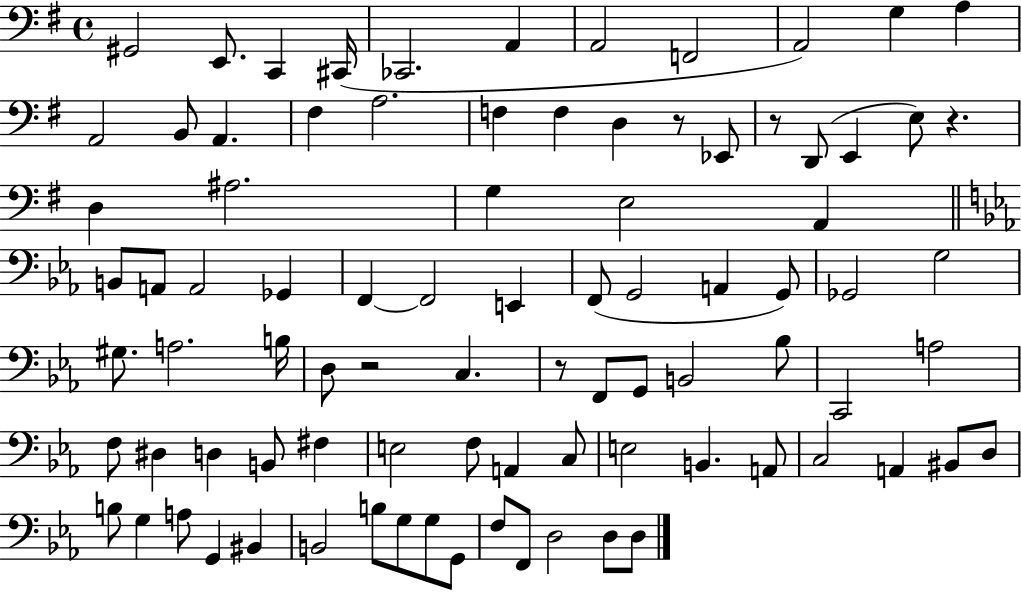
{
  \clef bass
  \time 4/4
  \defaultTimeSignature
  \key g \major
  gis,2 e,8. c,4 cis,16( | ces,2. a,4 | a,2 f,2 | a,2) g4 a4 | \break a,2 b,8 a,4. | fis4 a2. | f4 f4 d4 r8 ees,8 | r8 d,8( e,4 e8) r4. | \break d4 ais2. | g4 e2 a,4 | \bar "||" \break \key ees \major b,8 a,8 a,2 ges,4 | f,4~ f,2 e,4 | f,8( g,2 a,4 g,8) | ges,2 g2 | \break gis8. a2. b16 | d8 r2 c4. | r8 f,8 g,8 b,2 bes8 | c,2 a2 | \break f8 dis4 d4 b,8 fis4 | e2 f8 a,4 c8 | e2 b,4. a,8 | c2 a,4 bis,8 d8 | \break b8 g4 a8 g,4 bis,4 | b,2 b8 g8 g8 g,8 | f8 f,8 d2 d8 d8 | \bar "|."
}